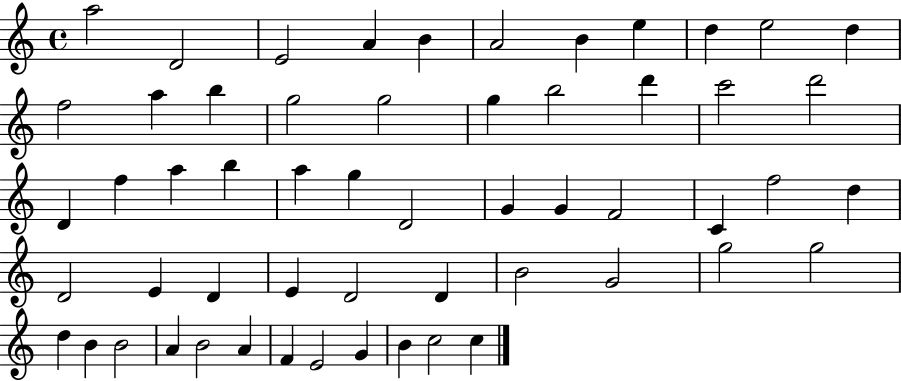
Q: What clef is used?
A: treble